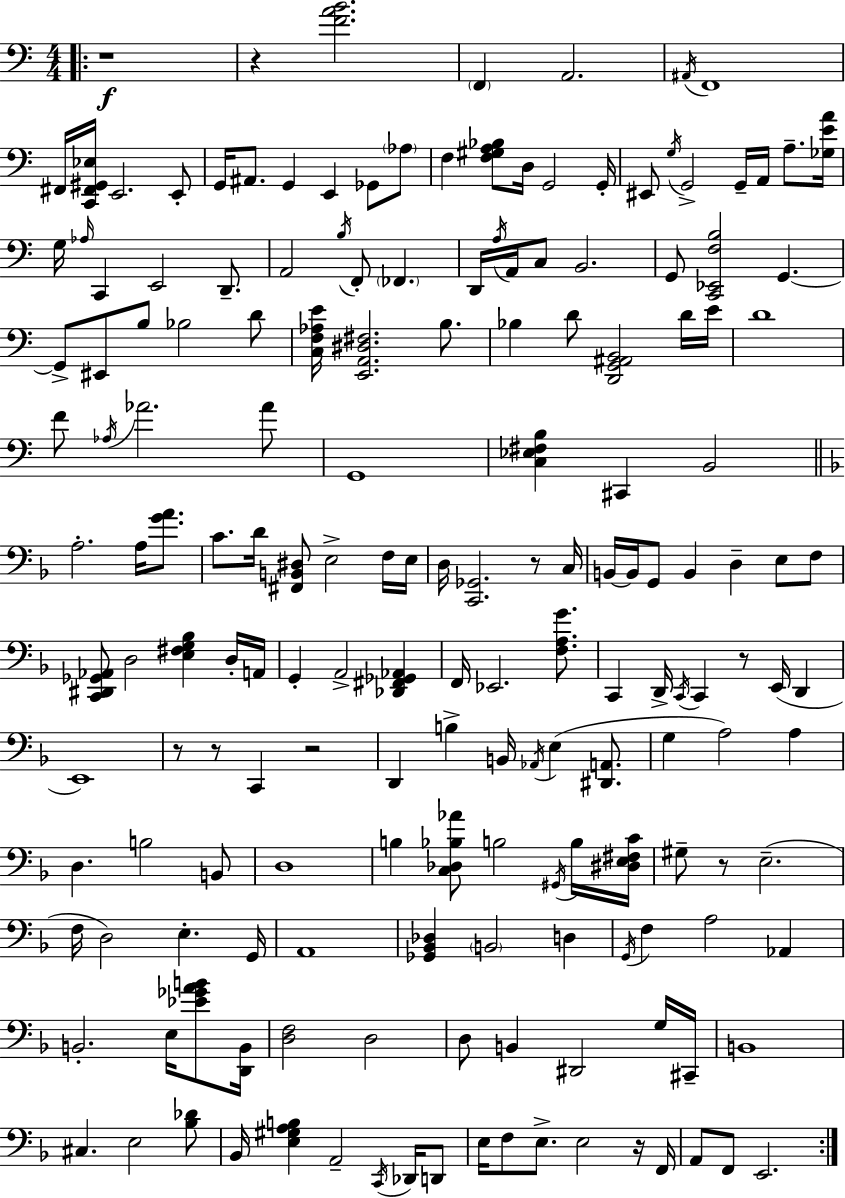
X:1
T:
M:4/4
L:1/8
K:Am clef=bass
|: !f!z8 | z2 [FAB]6 | F,,2 A,,6 | {/^A,,/2} F,,8 |
^F,,/2 [C,,^F,,^G,,_E,]/2 =E,,6 .=E,, | G,,/2 ^A,,3/2 G,,2 E,,2 _G,, _A, | F,2 [F,^G,A,_B,] D,/2 =G,,4 .=G,,/2 | ^E,, {/G,/2} !accent!G,,4 !tenuto!G,,/2 A,,/2 !tenuto!A,3/2 [_G,=EA]/2 |
G,/2 {_A,/2} C,,2 E,,4 !tenuto!D,,3/2 | A,,4 {/B,/2} .F,, _F,,3 | D,,/2 {/A,/2} A,,/2 C, B,,6 | G,, [C,,_E,,F,B,]4 G,,3- |
!accent!G,, ^E,, B, _B,4 D | [C,F,_A,E]/2 [E,,=A,,^D,^F,]6 B,3/2 | _B,2 D [D,,G,,^A,,=B,,]4 D/2 E/2 | D8 |
F {/_A,/2} _A6 _A | G,,8 | [C,_E,^F,B,]2 ^C,,2 B,,4 ||
K:F clef=bass
.A,6 A,/2 [GA]3/2 | C3/2 D/2 [^F,,=B,,^D,] !accent!E,4 =F,/2 E,/2 | D,/2 [C,,_G,,]6 z C,/2 | =B,,/2- =B,,/2 G,, =B,,2 !tenuto!D,2 E, F, |
[C,,^D,,_G,,_A,,] =D,4 [E,^F,=G,B,]2 .=D,/2 =A,,/2 | .G,,2 !accent!A,,4 [_D,,^F,,_G,,_A,,]2 | F,,/2 _E,,6 [F,A,G]3/2 | C,,2 !accent!D,,/2 {/C,,/2} C,,2 z (E,,/2 D,,2 |
E,,8) | z z C,,2 z4 | D,,2 !accent!=B,2 =B,,/2 {/_A,,/2} (E,2 [^D,,=A,,]3/2 | G,2 A,4) A,2 |
D,3 =B,4 =B,, | D,8 | =B,2 [C,_D,_B,_A] =B,4 {/^G,,/2} =B,/2 [^D,E,^F,C]/2 | !tenuto!^G, z (!tenuto!E,6 |
F,/2 D,4) .E,3 G,,/2 | A,,8 | [_G,,B,,_D,]2 =B,,4 =D,2 | {/G,,/2} F,2 A,4 _A,,2 |
.=B,,6 E,/2 [_E_GA=B] [D,,=B,,]/2 | [D,F,]4 D,4 | D, =B,,2 ^D,,4 G,/2 !tenuto!^C,,/2 | =B,,8 |
^C,3 E,4 [B,_D] | B,,/2 [E,^G,A,=B,]2 !tenuto!A,,4 {/C,,/2} _D,,/2 =D,, | E,/2 F, !accent!E,3/2 E,4 z/2 F,,/2 | A,, F,, E,,6 :|